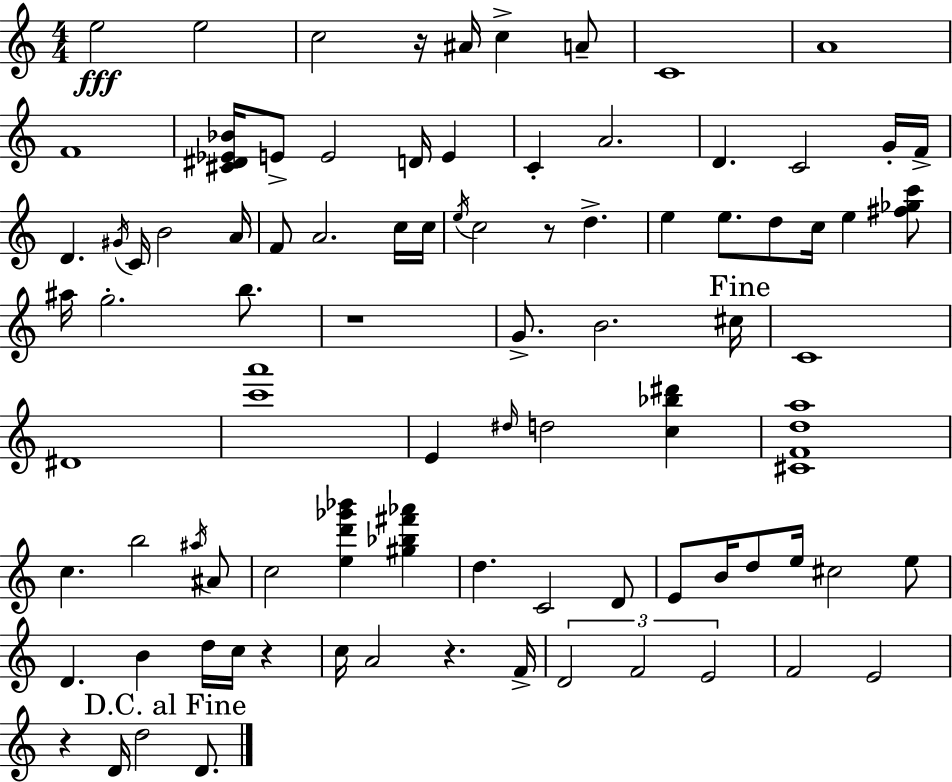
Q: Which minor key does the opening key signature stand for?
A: A minor